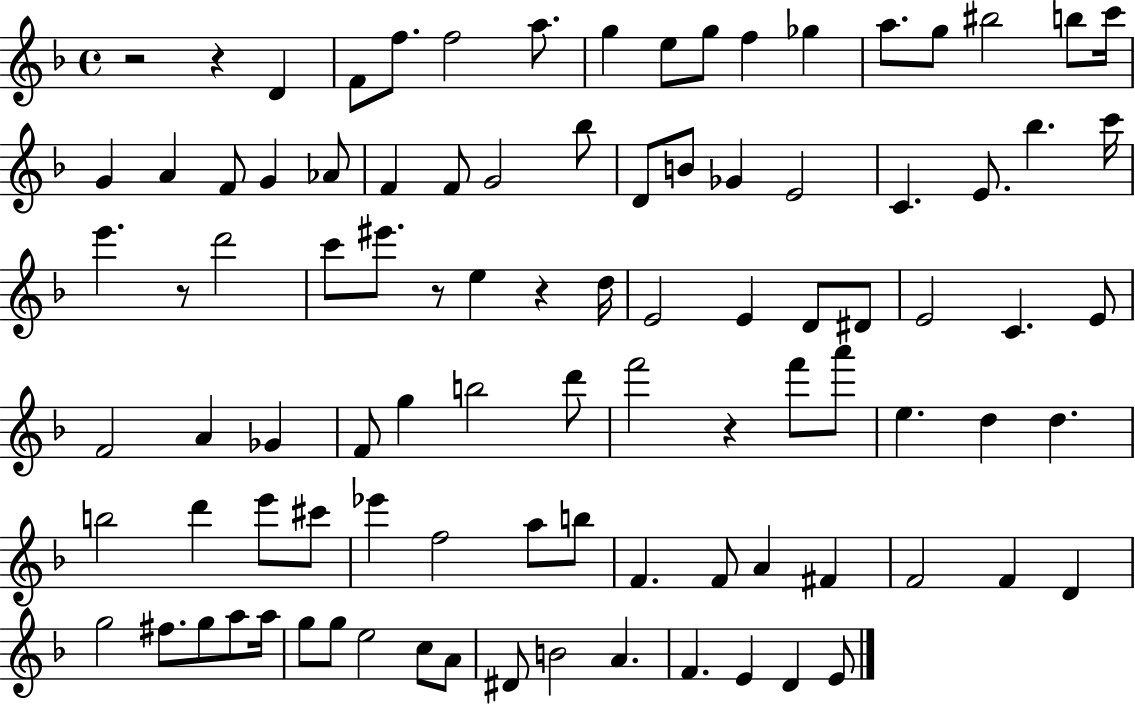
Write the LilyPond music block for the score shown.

{
  \clef treble
  \time 4/4
  \defaultTimeSignature
  \key f \major
  r2 r4 d'4 | f'8 f''8. f''2 a''8. | g''4 e''8 g''8 f''4 ges''4 | a''8. g''8 bis''2 b''8 c'''16 | \break g'4 a'4 f'8 g'4 aes'8 | f'4 f'8 g'2 bes''8 | d'8 b'8 ges'4 e'2 | c'4. e'8. bes''4. c'''16 | \break e'''4. r8 d'''2 | c'''8 eis'''8. r8 e''4 r4 d''16 | e'2 e'4 d'8 dis'8 | e'2 c'4. e'8 | \break f'2 a'4 ges'4 | f'8 g''4 b''2 d'''8 | f'''2 r4 f'''8 a'''8 | e''4. d''4 d''4. | \break b''2 d'''4 e'''8 cis'''8 | ees'''4 f''2 a''8 b''8 | f'4. f'8 a'4 fis'4 | f'2 f'4 d'4 | \break g''2 fis''8. g''8 a''8 a''16 | g''8 g''8 e''2 c''8 a'8 | dis'8 b'2 a'4. | f'4. e'4 d'4 e'8 | \break \bar "|."
}